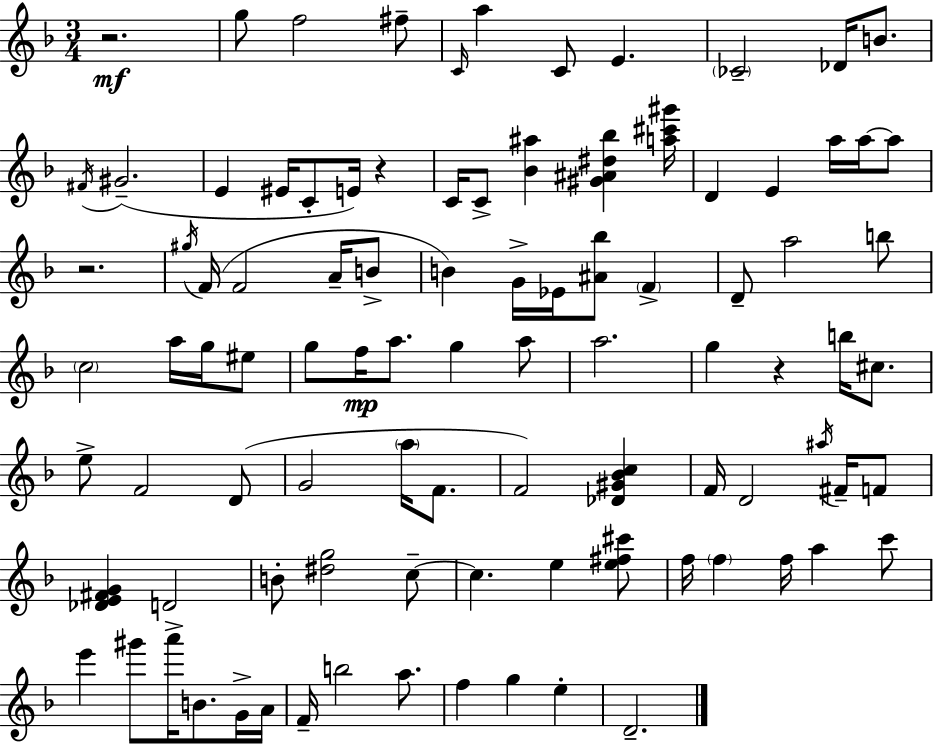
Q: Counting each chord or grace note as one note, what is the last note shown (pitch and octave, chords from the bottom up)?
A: D4